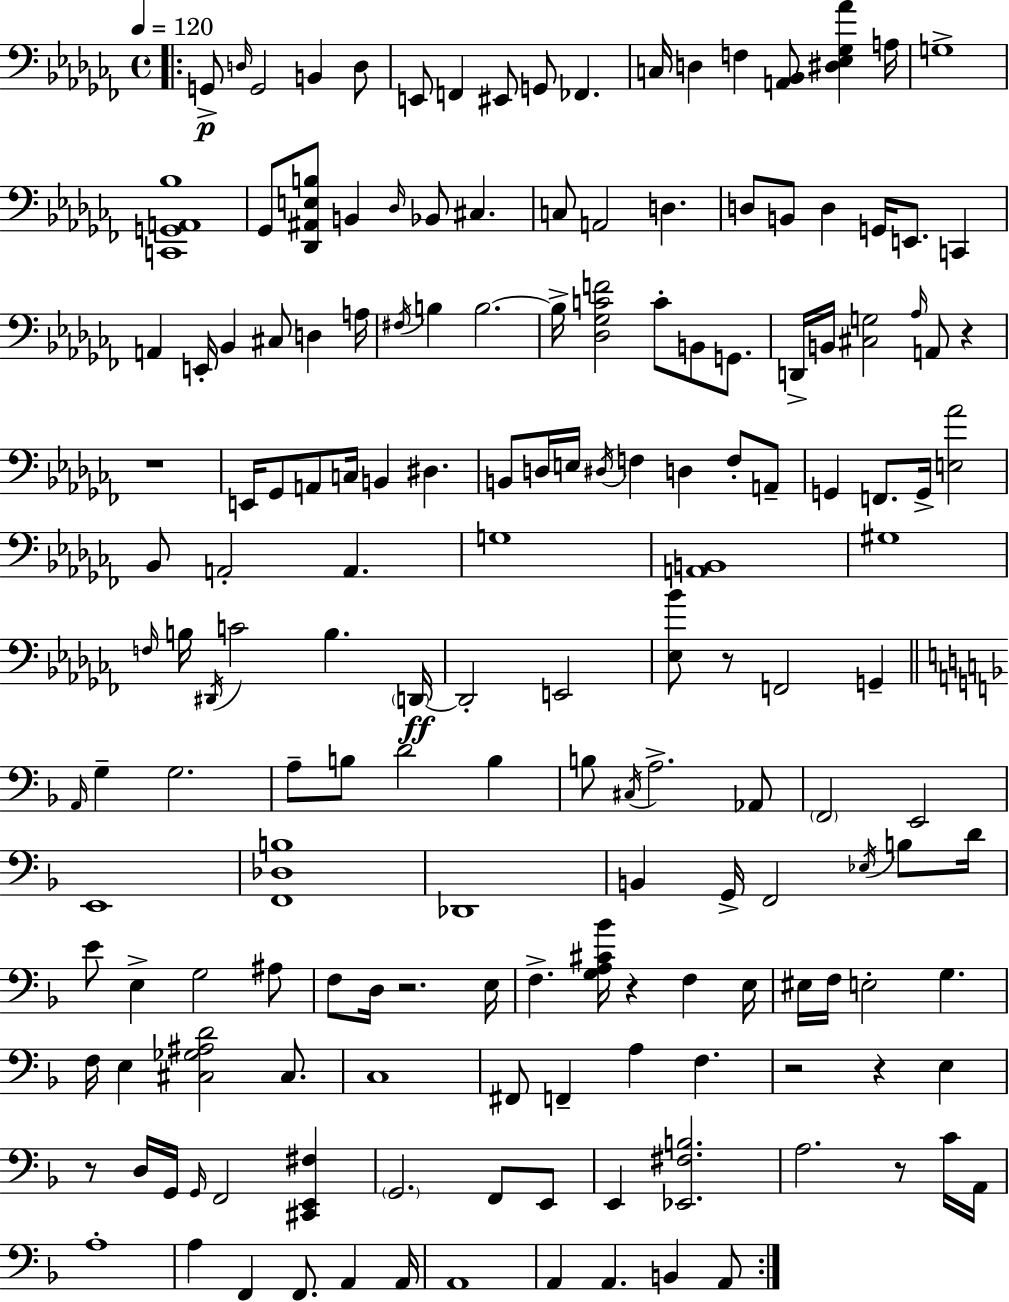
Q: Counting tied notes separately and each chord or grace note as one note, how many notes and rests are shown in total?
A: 167